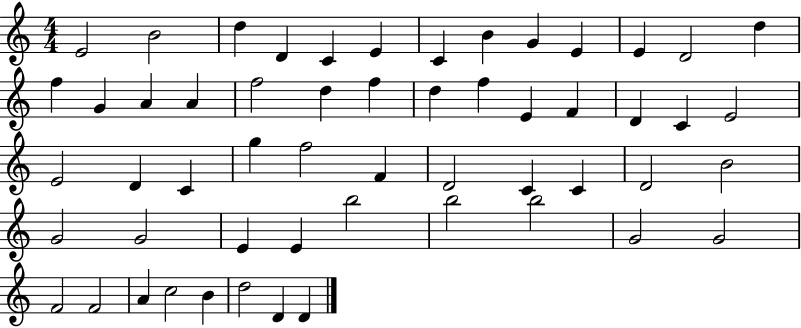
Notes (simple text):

E4/h B4/h D5/q D4/q C4/q E4/q C4/q B4/q G4/q E4/q E4/q D4/h D5/q F5/q G4/q A4/q A4/q F5/h D5/q F5/q D5/q F5/q E4/q F4/q D4/q C4/q E4/h E4/h D4/q C4/q G5/q F5/h F4/q D4/h C4/q C4/q D4/h B4/h G4/h G4/h E4/q E4/q B5/h B5/h B5/h G4/h G4/h F4/h F4/h A4/q C5/h B4/q D5/h D4/q D4/q